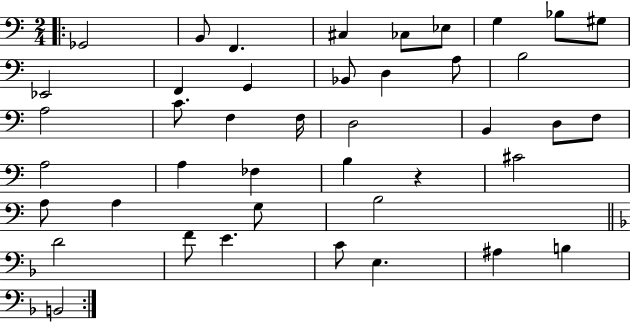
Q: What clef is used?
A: bass